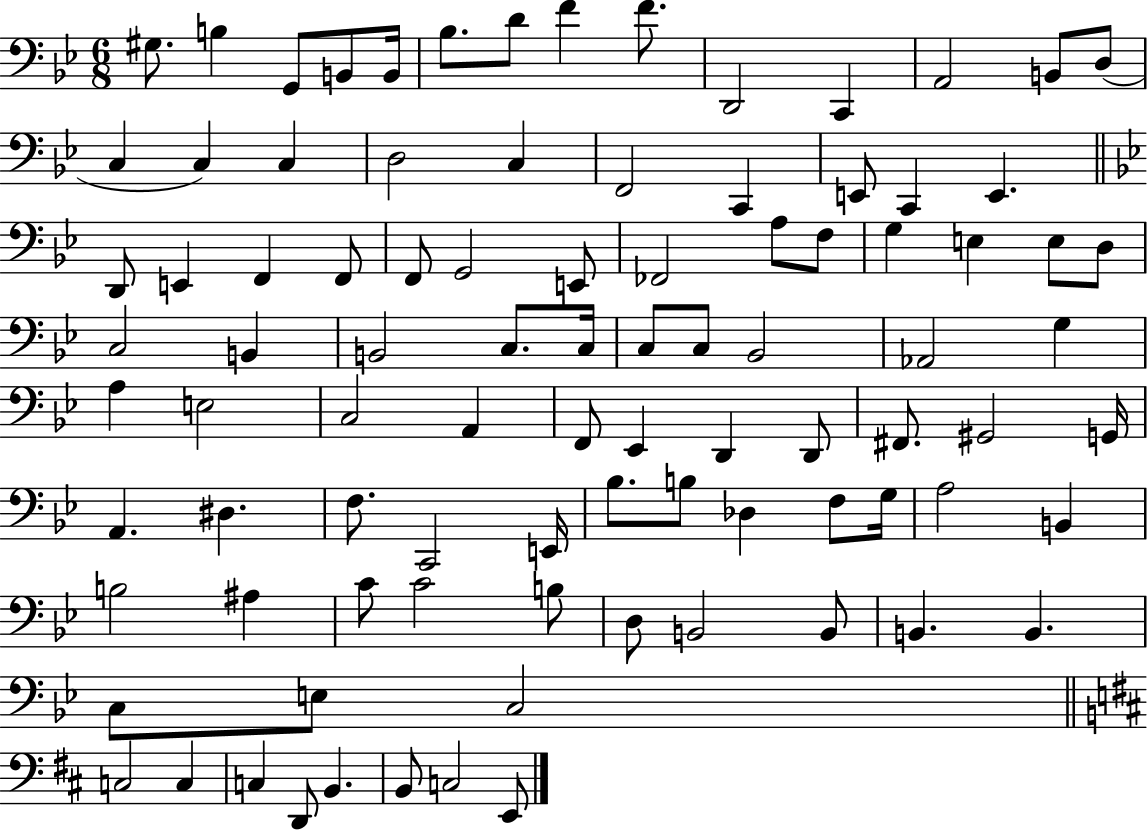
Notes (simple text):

G#3/e. B3/q G2/e B2/e B2/s Bb3/e. D4/e F4/q F4/e. D2/h C2/q A2/h B2/e D3/e C3/q C3/q C3/q D3/h C3/q F2/h C2/q E2/e C2/q E2/q. D2/e E2/q F2/q F2/e F2/e G2/h E2/e Fb2/h A3/e F3/e G3/q E3/q E3/e D3/e C3/h B2/q B2/h C3/e. C3/s C3/e C3/e Bb2/h Ab2/h G3/q A3/q E3/h C3/h A2/q F2/e Eb2/q D2/q D2/e F#2/e. G#2/h G2/s A2/q. D#3/q. F3/e. C2/h E2/s Bb3/e. B3/e Db3/q F3/e G3/s A3/h B2/q B3/h A#3/q C4/e C4/h B3/e D3/e B2/h B2/e B2/q. B2/q. C3/e E3/e C3/h C3/h C3/q C3/q D2/e B2/q. B2/e C3/h E2/e